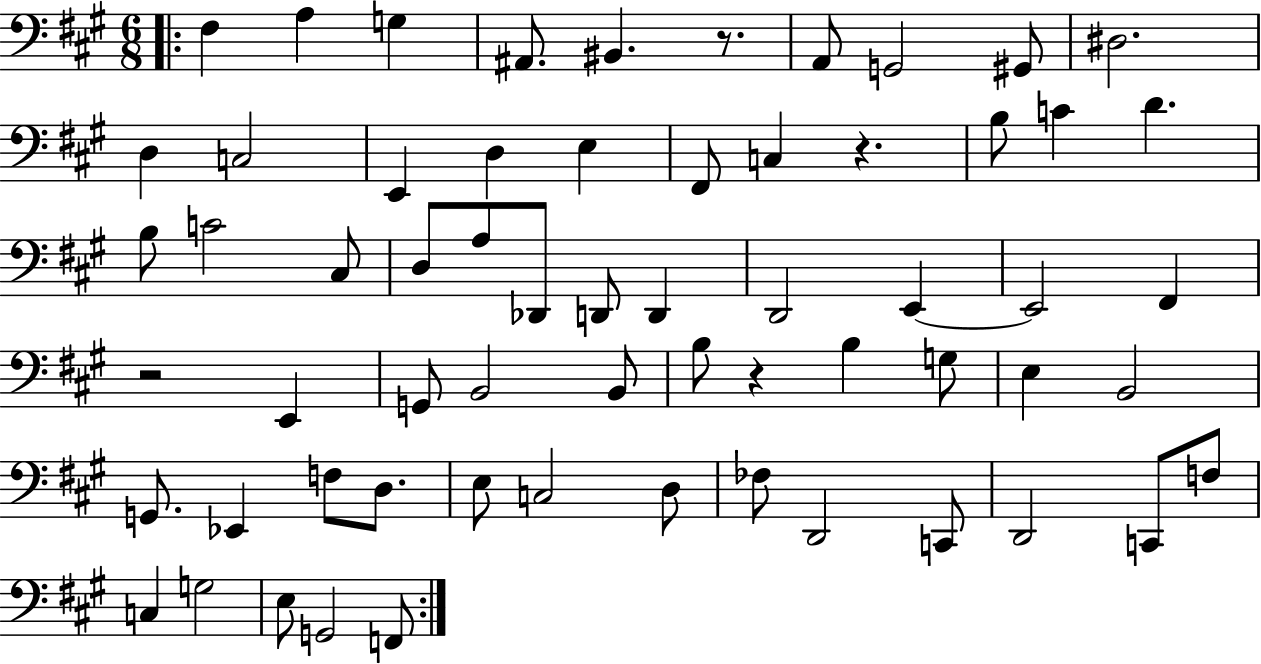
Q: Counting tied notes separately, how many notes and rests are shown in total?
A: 62